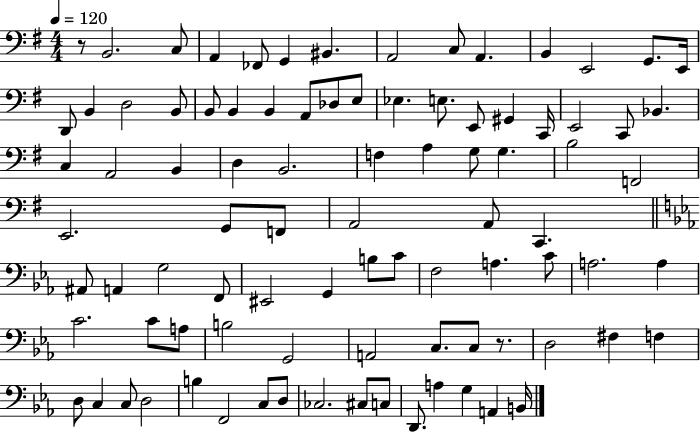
X:1
T:
M:4/4
L:1/8
Q:1/4=120
K:G clef=bass
z B,,6 C, | A,,2 _F,, G,,2 ^B,,3 | A,,4 C, A,,3 | B,,2 E,,4 G,,3/2 E,,/2 |
D,, B,,2 D,4 B,, | B,, B,,2 B,,2 A,, _D, E, | _E,3 =E,3/2 =E,, ^G,,2 C,,/2 | E,,4 C,, _B,,3 |
C,2 A,,4 B,,2 | D,2 B,,6 | =F,2 A,2 G, G,3 | B,4 =F,,4 |
E,,6 G,, =F,, | A,,4 A,, C,,3 ||
K:Cm clef=bass
^A,, =A,,2 G,4 F,, | ^E,,4 G,,2 =B, C | F,4 =A,3 C | =A,6 =A,2 |
C6 C =A, | =B,4 G,,4 | =A,,4 C,3/2 C, z3/2 | D,4 ^F,2 =F,2 |
D, C,2 C, D,4 | =B,2 F,,4 C, D, | _C,6 ^C, =C, | D,,3/2 =A,2 G,2 =A,,2 =B,,/2 |]